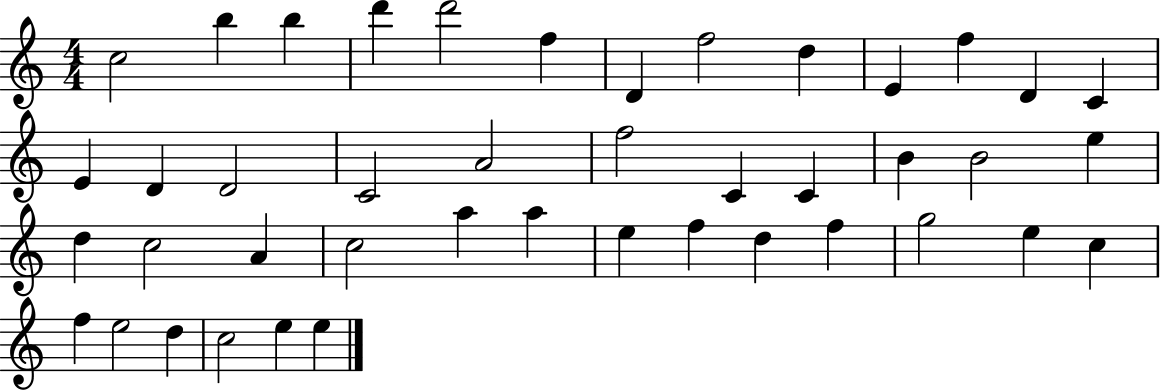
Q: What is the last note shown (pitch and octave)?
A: E5